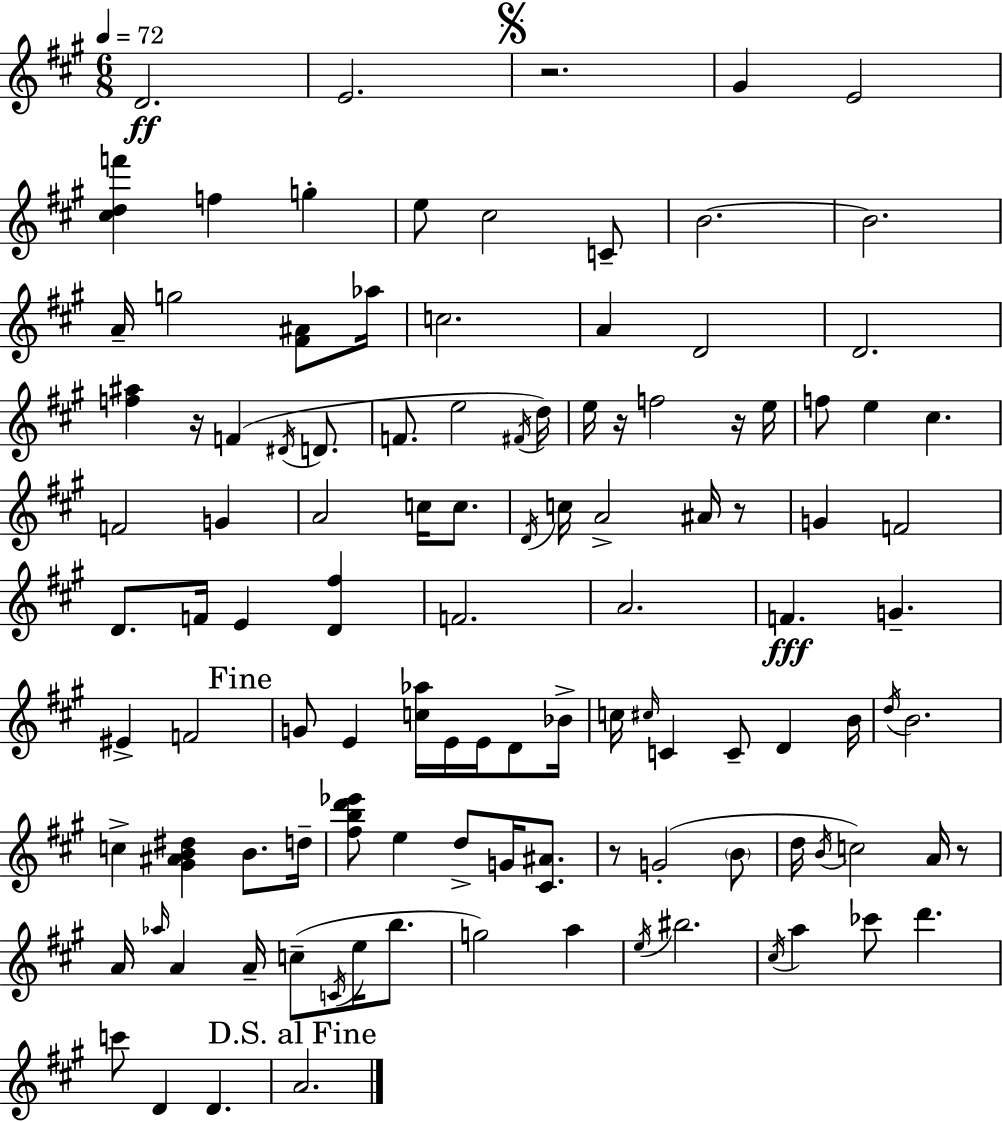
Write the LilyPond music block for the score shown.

{
  \clef treble
  \numericTimeSignature
  \time 6/8
  \key a \major
  \tempo 4 = 72
  d'2.\ff | e'2. | \mark \markup { \musicglyph "scripts.segno" } r2. | gis'4 e'2 | \break <cis'' d'' f'''>4 f''4 g''4-. | e''8 cis''2 c'8-- | b'2.~ | b'2. | \break a'16-- g''2 <fis' ais'>8 aes''16 | c''2. | a'4 d'2 | d'2. | \break <f'' ais''>4 r16 f'4( \acciaccatura { dis'16 } d'8. | f'8. e''2 \acciaccatura { fis'16 }) d''16 | e''16 r16 f''2 r16 e''16 | f''8 e''4 cis''4. | \break f'2 g'4 | a'2 c''16 c''8. | \acciaccatura { d'16 } c''16 a'2-> ais'16 r8 | g'4 f'2 | \break d'8. f'16 e'4 <d' fis''>4 | f'2. | a'2. | f'4.\fff g'4.-- | \break eis'4-> f'2 | \once \override Score.RehearsalMark.break-visibility = #begin-of-line-invisible \once \override Score.RehearsalMark.self-alignment-X = #RIGHT \mark "Fine" g'8 e'4 <c'' aes''>16 e'16 e'16 d'8 bes'16-> | c''16 \grace { cis''16 } c'4 c'8-- d'4 b'16 | \acciaccatura { d''16 } b'2. | \break c''4-> <gis' ais' b' dis''>4 b'8. d''16-- | <fis'' b'' d''' ees'''>8 e''4 d''8-> g'16 <cis' ais'>8. | r8 g'2-.( \parenthesize b'8 | d''16 \acciaccatura { b'16 }) c''2 a'16 r8 | \break a'16 \grace { aes''16 } a'4 a'16-- c''8--( \acciaccatura { c'16 } e''16 b''8. | g''2) a''4 | \acciaccatura { e''16 } bis''2. | \acciaccatura { cis''16 } a''4 ces'''8 d'''4. | \break c'''8 d'4 d'4. | a'2. | \once \override Score.RehearsalMark.break-visibility = #begin-of-line-invisible \once \override Score.RehearsalMark.self-alignment-X = #RIGHT \mark "D.S. al Fine" \bar "|."
}